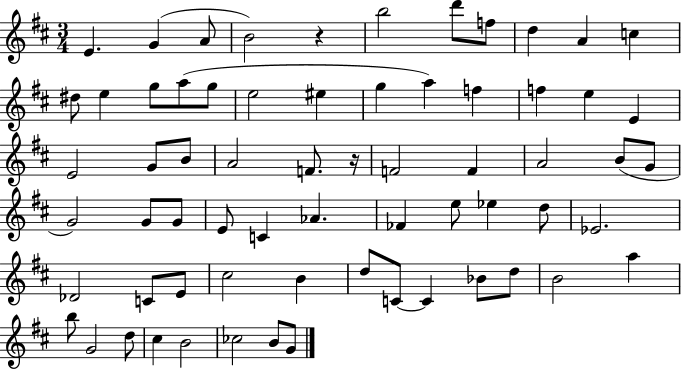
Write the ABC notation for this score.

X:1
T:
M:3/4
L:1/8
K:D
E3 (G2 A | B4) z2 | b4 d' =f | d2 A2 =c2 |
^d e2 g (a g | e4 ^e2 | g2 a2) =f2 | =f2 e2 E2 |
E4 G B | A4 =F3/2 z/2 | =F4 =F2 | A4 (B G |
G4) G G | E =C2 _A3 | _F2 e _e2 d | _E6 |
_D4 =C E | c4 B2 | d =C- =C2 _B d | B4 a2 |
b G4 d | c2 B4 | _c4 B G |]